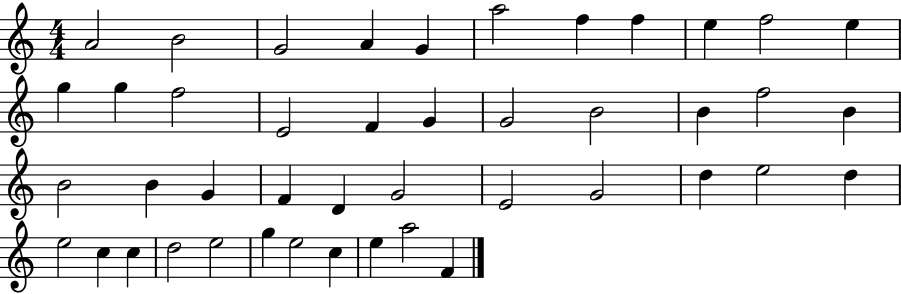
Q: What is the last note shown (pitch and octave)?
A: F4